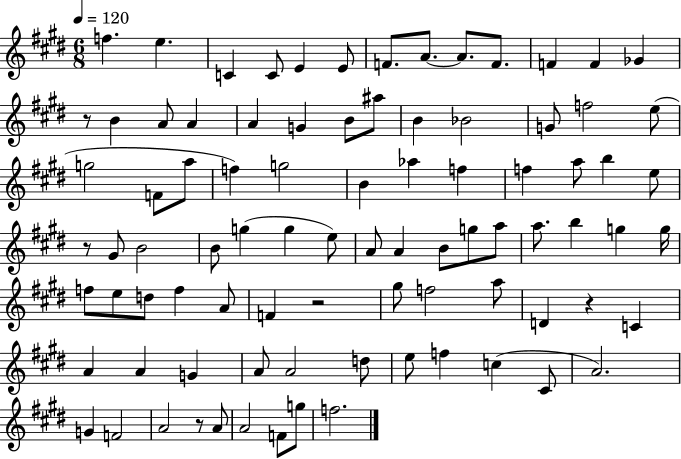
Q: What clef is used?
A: treble